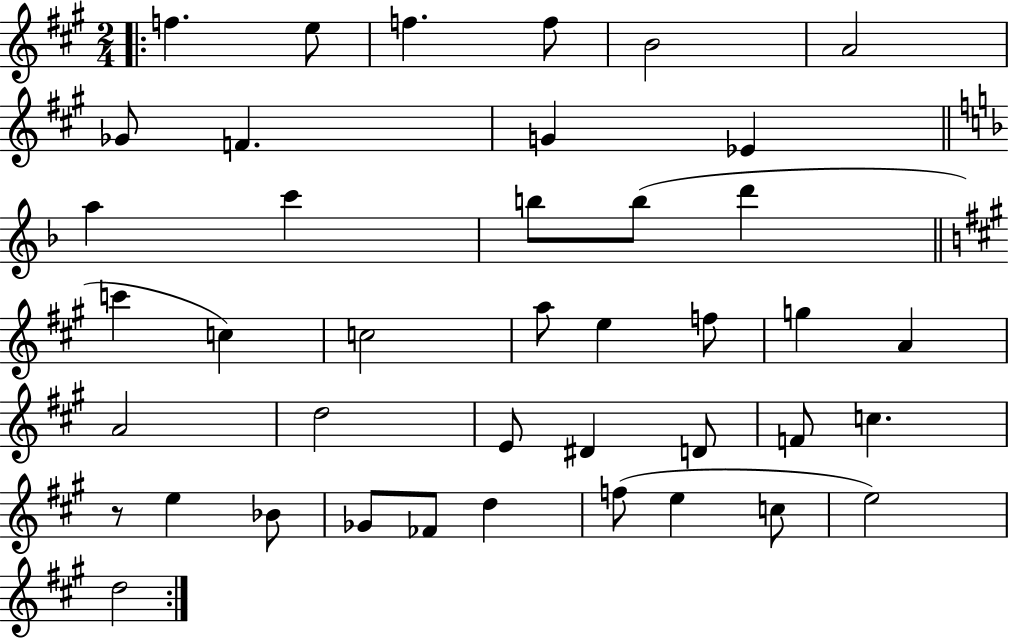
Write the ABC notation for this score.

X:1
T:
M:2/4
L:1/8
K:A
|: =f3 e | =f3 =f | B4 | A4 |
_G =F3 | =G2 _E2 ||
K:F
a2 c'2 | =b (=b d'2 ||
K:A
=c'2 =c2) | =c4 | a e2 =f | =g2 A2 |
A4 | d4 | E ^D2 =D | =F =c3 |
z e2 _B | _G _F d2 | (=f e2 =c | e4) |
d4 :|